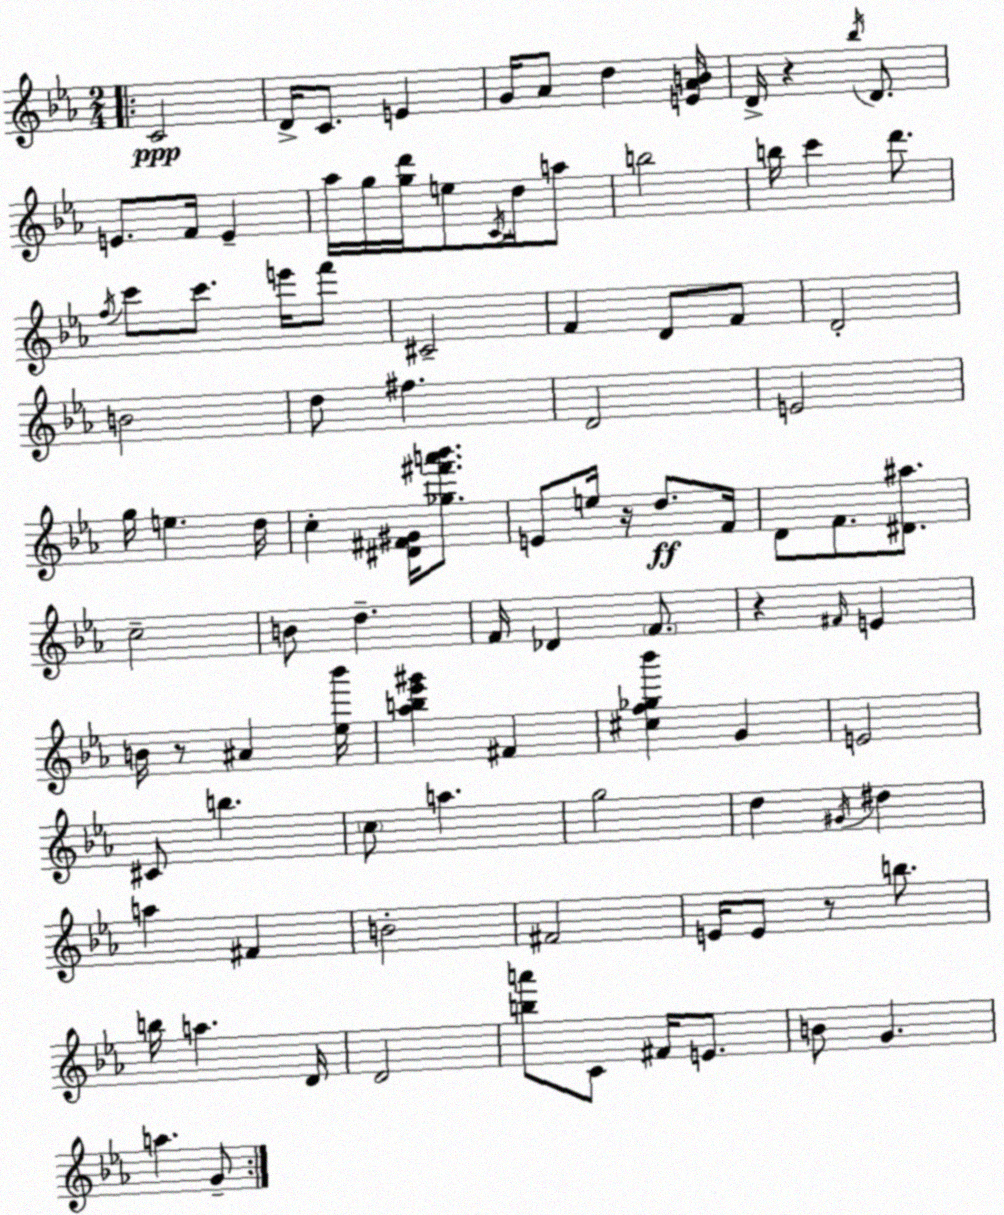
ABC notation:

X:1
T:
M:2/4
L:1/8
K:Eb
|: !ppp!C4 | !accent!D/2 C3/2 =E2 | G/2 A d2 [=EA=B]/2 | !accent!D/2 z2 {/b/2} D3/2 |
=E3/2 F/2 !tenuto!=E2 | a/2 g/2 [gd']/2 =e {/C/2} d/2 =a | =b4 | =b/2 c'2 d'3/2 |
{/f/2} c' c'3/2 =e'/2 f' | !tenuto!^C4 | F2 D F | .D4 |
=B4 | d ^f3 | D4 | =E4 |
g/2 =e3 d/2 | .c2 [^D^F^G]/2 [_g^f'=a'b']3/2 | =E =e/2 z/2 !ff!d3/2 F/2 | D F3/2 [^D^a]3/2 |
!tenuto!c4 | =B !tenuto!d3 | F/2 _D2 F3/2 | z2 {^F/2} =E2 |
=B/2 z ^A2 [e_b']/2 | [a=be'^g']2 ^F2 | [^cf_gb']2 =G2 | =E4 |
^C =b3 | c =a3 | g4 | d2 {/^G/2} ^d2 |
=a2 ^F2 | .=B4 | ^F4 | =E/2 =E z =b3/2 |
=b/2 =a3 D/2 | D4 | [=b=a'] C ^F/2 =E3/2 | =B G3 |
=a3 !tenuto!G :|